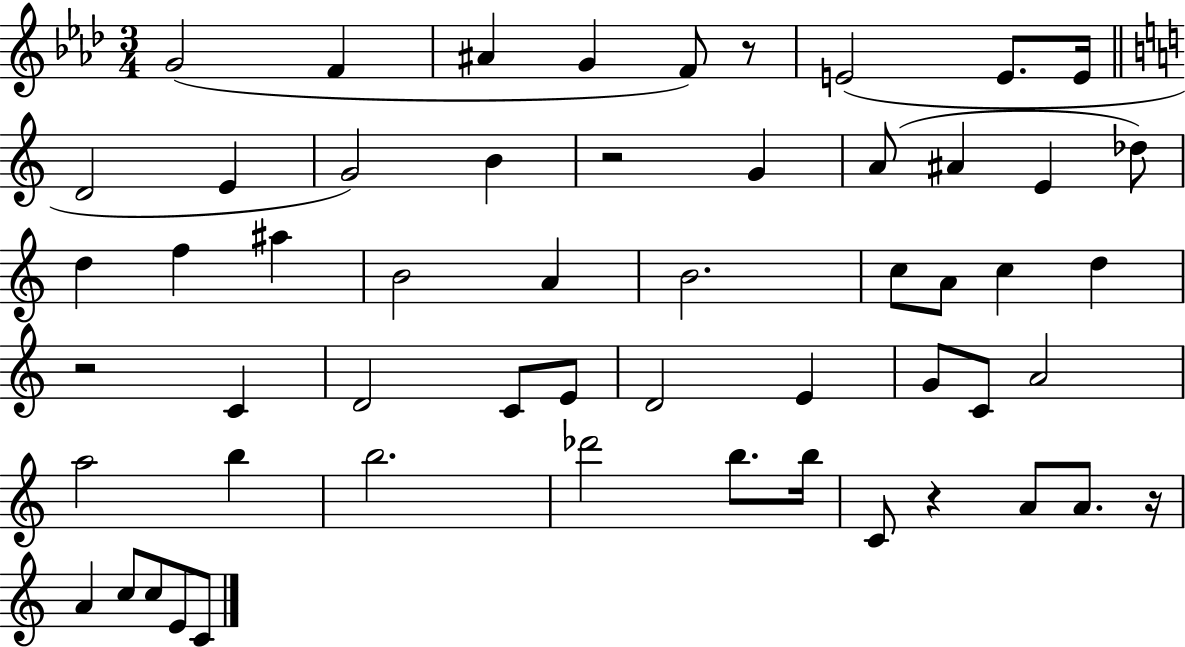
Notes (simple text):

G4/h F4/q A#4/q G4/q F4/e R/e E4/h E4/e. E4/s D4/h E4/q G4/h B4/q R/h G4/q A4/e A#4/q E4/q Db5/e D5/q F5/q A#5/q B4/h A4/q B4/h. C5/e A4/e C5/q D5/q R/h C4/q D4/h C4/e E4/e D4/h E4/q G4/e C4/e A4/h A5/h B5/q B5/h. Db6/h B5/e. B5/s C4/e R/q A4/e A4/e. R/s A4/q C5/e C5/e E4/e C4/e